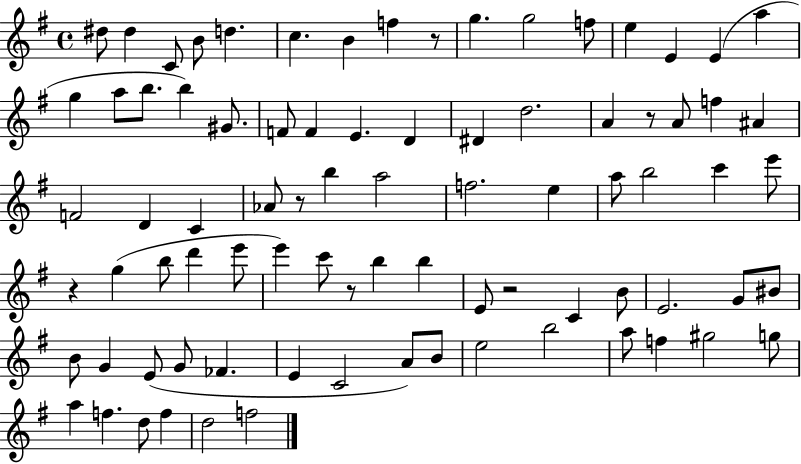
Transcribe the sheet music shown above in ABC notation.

X:1
T:
M:C
L:1/8
K:G
^d ^d2 C B =d3 | c3 B2 =f2 z | g3 g4 =f | e2 E2 (E2 a2 |
g2 a b3/2 b2) ^G3/2 | =F =F2 E3 D2 | ^D2 =d6 | A2 z A =f2 ^A2 |
=F4 D2 C2 | _A z b2 =a4 | =f6 e2 | a b4 c'2 e' |
z2 (g2 b d'2 e' | e'2) c' z b2 b2 | E z4 C2 B | E6 G ^B |
B G2 (E G _F3 | E2 C4 A) B | e4 b4 | a =f2 ^g4 =g |
a2 =f3 d =f2 | d4 =f4 |]